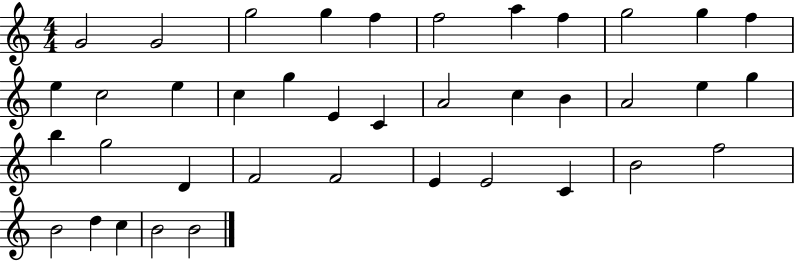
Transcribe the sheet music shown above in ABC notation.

X:1
T:
M:4/4
L:1/8
K:C
G4 G4 | g4 g2 f2 | f4 a2 f2 | g4 g2 f2 |
e2 c4 e2 | c2 g2 E2 C2 | A4 c2 B2 | A4 e2 g2 |
b2 g4 D2 | F4 F4 | E2 E4 C2 | B4 f4 |
B4 d2 c2 | B4 B4 |]